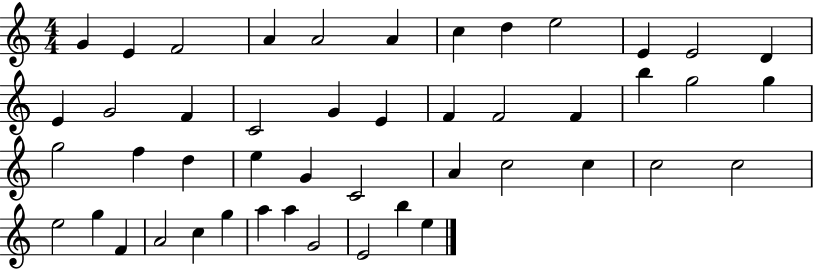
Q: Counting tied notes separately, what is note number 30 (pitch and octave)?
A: C4